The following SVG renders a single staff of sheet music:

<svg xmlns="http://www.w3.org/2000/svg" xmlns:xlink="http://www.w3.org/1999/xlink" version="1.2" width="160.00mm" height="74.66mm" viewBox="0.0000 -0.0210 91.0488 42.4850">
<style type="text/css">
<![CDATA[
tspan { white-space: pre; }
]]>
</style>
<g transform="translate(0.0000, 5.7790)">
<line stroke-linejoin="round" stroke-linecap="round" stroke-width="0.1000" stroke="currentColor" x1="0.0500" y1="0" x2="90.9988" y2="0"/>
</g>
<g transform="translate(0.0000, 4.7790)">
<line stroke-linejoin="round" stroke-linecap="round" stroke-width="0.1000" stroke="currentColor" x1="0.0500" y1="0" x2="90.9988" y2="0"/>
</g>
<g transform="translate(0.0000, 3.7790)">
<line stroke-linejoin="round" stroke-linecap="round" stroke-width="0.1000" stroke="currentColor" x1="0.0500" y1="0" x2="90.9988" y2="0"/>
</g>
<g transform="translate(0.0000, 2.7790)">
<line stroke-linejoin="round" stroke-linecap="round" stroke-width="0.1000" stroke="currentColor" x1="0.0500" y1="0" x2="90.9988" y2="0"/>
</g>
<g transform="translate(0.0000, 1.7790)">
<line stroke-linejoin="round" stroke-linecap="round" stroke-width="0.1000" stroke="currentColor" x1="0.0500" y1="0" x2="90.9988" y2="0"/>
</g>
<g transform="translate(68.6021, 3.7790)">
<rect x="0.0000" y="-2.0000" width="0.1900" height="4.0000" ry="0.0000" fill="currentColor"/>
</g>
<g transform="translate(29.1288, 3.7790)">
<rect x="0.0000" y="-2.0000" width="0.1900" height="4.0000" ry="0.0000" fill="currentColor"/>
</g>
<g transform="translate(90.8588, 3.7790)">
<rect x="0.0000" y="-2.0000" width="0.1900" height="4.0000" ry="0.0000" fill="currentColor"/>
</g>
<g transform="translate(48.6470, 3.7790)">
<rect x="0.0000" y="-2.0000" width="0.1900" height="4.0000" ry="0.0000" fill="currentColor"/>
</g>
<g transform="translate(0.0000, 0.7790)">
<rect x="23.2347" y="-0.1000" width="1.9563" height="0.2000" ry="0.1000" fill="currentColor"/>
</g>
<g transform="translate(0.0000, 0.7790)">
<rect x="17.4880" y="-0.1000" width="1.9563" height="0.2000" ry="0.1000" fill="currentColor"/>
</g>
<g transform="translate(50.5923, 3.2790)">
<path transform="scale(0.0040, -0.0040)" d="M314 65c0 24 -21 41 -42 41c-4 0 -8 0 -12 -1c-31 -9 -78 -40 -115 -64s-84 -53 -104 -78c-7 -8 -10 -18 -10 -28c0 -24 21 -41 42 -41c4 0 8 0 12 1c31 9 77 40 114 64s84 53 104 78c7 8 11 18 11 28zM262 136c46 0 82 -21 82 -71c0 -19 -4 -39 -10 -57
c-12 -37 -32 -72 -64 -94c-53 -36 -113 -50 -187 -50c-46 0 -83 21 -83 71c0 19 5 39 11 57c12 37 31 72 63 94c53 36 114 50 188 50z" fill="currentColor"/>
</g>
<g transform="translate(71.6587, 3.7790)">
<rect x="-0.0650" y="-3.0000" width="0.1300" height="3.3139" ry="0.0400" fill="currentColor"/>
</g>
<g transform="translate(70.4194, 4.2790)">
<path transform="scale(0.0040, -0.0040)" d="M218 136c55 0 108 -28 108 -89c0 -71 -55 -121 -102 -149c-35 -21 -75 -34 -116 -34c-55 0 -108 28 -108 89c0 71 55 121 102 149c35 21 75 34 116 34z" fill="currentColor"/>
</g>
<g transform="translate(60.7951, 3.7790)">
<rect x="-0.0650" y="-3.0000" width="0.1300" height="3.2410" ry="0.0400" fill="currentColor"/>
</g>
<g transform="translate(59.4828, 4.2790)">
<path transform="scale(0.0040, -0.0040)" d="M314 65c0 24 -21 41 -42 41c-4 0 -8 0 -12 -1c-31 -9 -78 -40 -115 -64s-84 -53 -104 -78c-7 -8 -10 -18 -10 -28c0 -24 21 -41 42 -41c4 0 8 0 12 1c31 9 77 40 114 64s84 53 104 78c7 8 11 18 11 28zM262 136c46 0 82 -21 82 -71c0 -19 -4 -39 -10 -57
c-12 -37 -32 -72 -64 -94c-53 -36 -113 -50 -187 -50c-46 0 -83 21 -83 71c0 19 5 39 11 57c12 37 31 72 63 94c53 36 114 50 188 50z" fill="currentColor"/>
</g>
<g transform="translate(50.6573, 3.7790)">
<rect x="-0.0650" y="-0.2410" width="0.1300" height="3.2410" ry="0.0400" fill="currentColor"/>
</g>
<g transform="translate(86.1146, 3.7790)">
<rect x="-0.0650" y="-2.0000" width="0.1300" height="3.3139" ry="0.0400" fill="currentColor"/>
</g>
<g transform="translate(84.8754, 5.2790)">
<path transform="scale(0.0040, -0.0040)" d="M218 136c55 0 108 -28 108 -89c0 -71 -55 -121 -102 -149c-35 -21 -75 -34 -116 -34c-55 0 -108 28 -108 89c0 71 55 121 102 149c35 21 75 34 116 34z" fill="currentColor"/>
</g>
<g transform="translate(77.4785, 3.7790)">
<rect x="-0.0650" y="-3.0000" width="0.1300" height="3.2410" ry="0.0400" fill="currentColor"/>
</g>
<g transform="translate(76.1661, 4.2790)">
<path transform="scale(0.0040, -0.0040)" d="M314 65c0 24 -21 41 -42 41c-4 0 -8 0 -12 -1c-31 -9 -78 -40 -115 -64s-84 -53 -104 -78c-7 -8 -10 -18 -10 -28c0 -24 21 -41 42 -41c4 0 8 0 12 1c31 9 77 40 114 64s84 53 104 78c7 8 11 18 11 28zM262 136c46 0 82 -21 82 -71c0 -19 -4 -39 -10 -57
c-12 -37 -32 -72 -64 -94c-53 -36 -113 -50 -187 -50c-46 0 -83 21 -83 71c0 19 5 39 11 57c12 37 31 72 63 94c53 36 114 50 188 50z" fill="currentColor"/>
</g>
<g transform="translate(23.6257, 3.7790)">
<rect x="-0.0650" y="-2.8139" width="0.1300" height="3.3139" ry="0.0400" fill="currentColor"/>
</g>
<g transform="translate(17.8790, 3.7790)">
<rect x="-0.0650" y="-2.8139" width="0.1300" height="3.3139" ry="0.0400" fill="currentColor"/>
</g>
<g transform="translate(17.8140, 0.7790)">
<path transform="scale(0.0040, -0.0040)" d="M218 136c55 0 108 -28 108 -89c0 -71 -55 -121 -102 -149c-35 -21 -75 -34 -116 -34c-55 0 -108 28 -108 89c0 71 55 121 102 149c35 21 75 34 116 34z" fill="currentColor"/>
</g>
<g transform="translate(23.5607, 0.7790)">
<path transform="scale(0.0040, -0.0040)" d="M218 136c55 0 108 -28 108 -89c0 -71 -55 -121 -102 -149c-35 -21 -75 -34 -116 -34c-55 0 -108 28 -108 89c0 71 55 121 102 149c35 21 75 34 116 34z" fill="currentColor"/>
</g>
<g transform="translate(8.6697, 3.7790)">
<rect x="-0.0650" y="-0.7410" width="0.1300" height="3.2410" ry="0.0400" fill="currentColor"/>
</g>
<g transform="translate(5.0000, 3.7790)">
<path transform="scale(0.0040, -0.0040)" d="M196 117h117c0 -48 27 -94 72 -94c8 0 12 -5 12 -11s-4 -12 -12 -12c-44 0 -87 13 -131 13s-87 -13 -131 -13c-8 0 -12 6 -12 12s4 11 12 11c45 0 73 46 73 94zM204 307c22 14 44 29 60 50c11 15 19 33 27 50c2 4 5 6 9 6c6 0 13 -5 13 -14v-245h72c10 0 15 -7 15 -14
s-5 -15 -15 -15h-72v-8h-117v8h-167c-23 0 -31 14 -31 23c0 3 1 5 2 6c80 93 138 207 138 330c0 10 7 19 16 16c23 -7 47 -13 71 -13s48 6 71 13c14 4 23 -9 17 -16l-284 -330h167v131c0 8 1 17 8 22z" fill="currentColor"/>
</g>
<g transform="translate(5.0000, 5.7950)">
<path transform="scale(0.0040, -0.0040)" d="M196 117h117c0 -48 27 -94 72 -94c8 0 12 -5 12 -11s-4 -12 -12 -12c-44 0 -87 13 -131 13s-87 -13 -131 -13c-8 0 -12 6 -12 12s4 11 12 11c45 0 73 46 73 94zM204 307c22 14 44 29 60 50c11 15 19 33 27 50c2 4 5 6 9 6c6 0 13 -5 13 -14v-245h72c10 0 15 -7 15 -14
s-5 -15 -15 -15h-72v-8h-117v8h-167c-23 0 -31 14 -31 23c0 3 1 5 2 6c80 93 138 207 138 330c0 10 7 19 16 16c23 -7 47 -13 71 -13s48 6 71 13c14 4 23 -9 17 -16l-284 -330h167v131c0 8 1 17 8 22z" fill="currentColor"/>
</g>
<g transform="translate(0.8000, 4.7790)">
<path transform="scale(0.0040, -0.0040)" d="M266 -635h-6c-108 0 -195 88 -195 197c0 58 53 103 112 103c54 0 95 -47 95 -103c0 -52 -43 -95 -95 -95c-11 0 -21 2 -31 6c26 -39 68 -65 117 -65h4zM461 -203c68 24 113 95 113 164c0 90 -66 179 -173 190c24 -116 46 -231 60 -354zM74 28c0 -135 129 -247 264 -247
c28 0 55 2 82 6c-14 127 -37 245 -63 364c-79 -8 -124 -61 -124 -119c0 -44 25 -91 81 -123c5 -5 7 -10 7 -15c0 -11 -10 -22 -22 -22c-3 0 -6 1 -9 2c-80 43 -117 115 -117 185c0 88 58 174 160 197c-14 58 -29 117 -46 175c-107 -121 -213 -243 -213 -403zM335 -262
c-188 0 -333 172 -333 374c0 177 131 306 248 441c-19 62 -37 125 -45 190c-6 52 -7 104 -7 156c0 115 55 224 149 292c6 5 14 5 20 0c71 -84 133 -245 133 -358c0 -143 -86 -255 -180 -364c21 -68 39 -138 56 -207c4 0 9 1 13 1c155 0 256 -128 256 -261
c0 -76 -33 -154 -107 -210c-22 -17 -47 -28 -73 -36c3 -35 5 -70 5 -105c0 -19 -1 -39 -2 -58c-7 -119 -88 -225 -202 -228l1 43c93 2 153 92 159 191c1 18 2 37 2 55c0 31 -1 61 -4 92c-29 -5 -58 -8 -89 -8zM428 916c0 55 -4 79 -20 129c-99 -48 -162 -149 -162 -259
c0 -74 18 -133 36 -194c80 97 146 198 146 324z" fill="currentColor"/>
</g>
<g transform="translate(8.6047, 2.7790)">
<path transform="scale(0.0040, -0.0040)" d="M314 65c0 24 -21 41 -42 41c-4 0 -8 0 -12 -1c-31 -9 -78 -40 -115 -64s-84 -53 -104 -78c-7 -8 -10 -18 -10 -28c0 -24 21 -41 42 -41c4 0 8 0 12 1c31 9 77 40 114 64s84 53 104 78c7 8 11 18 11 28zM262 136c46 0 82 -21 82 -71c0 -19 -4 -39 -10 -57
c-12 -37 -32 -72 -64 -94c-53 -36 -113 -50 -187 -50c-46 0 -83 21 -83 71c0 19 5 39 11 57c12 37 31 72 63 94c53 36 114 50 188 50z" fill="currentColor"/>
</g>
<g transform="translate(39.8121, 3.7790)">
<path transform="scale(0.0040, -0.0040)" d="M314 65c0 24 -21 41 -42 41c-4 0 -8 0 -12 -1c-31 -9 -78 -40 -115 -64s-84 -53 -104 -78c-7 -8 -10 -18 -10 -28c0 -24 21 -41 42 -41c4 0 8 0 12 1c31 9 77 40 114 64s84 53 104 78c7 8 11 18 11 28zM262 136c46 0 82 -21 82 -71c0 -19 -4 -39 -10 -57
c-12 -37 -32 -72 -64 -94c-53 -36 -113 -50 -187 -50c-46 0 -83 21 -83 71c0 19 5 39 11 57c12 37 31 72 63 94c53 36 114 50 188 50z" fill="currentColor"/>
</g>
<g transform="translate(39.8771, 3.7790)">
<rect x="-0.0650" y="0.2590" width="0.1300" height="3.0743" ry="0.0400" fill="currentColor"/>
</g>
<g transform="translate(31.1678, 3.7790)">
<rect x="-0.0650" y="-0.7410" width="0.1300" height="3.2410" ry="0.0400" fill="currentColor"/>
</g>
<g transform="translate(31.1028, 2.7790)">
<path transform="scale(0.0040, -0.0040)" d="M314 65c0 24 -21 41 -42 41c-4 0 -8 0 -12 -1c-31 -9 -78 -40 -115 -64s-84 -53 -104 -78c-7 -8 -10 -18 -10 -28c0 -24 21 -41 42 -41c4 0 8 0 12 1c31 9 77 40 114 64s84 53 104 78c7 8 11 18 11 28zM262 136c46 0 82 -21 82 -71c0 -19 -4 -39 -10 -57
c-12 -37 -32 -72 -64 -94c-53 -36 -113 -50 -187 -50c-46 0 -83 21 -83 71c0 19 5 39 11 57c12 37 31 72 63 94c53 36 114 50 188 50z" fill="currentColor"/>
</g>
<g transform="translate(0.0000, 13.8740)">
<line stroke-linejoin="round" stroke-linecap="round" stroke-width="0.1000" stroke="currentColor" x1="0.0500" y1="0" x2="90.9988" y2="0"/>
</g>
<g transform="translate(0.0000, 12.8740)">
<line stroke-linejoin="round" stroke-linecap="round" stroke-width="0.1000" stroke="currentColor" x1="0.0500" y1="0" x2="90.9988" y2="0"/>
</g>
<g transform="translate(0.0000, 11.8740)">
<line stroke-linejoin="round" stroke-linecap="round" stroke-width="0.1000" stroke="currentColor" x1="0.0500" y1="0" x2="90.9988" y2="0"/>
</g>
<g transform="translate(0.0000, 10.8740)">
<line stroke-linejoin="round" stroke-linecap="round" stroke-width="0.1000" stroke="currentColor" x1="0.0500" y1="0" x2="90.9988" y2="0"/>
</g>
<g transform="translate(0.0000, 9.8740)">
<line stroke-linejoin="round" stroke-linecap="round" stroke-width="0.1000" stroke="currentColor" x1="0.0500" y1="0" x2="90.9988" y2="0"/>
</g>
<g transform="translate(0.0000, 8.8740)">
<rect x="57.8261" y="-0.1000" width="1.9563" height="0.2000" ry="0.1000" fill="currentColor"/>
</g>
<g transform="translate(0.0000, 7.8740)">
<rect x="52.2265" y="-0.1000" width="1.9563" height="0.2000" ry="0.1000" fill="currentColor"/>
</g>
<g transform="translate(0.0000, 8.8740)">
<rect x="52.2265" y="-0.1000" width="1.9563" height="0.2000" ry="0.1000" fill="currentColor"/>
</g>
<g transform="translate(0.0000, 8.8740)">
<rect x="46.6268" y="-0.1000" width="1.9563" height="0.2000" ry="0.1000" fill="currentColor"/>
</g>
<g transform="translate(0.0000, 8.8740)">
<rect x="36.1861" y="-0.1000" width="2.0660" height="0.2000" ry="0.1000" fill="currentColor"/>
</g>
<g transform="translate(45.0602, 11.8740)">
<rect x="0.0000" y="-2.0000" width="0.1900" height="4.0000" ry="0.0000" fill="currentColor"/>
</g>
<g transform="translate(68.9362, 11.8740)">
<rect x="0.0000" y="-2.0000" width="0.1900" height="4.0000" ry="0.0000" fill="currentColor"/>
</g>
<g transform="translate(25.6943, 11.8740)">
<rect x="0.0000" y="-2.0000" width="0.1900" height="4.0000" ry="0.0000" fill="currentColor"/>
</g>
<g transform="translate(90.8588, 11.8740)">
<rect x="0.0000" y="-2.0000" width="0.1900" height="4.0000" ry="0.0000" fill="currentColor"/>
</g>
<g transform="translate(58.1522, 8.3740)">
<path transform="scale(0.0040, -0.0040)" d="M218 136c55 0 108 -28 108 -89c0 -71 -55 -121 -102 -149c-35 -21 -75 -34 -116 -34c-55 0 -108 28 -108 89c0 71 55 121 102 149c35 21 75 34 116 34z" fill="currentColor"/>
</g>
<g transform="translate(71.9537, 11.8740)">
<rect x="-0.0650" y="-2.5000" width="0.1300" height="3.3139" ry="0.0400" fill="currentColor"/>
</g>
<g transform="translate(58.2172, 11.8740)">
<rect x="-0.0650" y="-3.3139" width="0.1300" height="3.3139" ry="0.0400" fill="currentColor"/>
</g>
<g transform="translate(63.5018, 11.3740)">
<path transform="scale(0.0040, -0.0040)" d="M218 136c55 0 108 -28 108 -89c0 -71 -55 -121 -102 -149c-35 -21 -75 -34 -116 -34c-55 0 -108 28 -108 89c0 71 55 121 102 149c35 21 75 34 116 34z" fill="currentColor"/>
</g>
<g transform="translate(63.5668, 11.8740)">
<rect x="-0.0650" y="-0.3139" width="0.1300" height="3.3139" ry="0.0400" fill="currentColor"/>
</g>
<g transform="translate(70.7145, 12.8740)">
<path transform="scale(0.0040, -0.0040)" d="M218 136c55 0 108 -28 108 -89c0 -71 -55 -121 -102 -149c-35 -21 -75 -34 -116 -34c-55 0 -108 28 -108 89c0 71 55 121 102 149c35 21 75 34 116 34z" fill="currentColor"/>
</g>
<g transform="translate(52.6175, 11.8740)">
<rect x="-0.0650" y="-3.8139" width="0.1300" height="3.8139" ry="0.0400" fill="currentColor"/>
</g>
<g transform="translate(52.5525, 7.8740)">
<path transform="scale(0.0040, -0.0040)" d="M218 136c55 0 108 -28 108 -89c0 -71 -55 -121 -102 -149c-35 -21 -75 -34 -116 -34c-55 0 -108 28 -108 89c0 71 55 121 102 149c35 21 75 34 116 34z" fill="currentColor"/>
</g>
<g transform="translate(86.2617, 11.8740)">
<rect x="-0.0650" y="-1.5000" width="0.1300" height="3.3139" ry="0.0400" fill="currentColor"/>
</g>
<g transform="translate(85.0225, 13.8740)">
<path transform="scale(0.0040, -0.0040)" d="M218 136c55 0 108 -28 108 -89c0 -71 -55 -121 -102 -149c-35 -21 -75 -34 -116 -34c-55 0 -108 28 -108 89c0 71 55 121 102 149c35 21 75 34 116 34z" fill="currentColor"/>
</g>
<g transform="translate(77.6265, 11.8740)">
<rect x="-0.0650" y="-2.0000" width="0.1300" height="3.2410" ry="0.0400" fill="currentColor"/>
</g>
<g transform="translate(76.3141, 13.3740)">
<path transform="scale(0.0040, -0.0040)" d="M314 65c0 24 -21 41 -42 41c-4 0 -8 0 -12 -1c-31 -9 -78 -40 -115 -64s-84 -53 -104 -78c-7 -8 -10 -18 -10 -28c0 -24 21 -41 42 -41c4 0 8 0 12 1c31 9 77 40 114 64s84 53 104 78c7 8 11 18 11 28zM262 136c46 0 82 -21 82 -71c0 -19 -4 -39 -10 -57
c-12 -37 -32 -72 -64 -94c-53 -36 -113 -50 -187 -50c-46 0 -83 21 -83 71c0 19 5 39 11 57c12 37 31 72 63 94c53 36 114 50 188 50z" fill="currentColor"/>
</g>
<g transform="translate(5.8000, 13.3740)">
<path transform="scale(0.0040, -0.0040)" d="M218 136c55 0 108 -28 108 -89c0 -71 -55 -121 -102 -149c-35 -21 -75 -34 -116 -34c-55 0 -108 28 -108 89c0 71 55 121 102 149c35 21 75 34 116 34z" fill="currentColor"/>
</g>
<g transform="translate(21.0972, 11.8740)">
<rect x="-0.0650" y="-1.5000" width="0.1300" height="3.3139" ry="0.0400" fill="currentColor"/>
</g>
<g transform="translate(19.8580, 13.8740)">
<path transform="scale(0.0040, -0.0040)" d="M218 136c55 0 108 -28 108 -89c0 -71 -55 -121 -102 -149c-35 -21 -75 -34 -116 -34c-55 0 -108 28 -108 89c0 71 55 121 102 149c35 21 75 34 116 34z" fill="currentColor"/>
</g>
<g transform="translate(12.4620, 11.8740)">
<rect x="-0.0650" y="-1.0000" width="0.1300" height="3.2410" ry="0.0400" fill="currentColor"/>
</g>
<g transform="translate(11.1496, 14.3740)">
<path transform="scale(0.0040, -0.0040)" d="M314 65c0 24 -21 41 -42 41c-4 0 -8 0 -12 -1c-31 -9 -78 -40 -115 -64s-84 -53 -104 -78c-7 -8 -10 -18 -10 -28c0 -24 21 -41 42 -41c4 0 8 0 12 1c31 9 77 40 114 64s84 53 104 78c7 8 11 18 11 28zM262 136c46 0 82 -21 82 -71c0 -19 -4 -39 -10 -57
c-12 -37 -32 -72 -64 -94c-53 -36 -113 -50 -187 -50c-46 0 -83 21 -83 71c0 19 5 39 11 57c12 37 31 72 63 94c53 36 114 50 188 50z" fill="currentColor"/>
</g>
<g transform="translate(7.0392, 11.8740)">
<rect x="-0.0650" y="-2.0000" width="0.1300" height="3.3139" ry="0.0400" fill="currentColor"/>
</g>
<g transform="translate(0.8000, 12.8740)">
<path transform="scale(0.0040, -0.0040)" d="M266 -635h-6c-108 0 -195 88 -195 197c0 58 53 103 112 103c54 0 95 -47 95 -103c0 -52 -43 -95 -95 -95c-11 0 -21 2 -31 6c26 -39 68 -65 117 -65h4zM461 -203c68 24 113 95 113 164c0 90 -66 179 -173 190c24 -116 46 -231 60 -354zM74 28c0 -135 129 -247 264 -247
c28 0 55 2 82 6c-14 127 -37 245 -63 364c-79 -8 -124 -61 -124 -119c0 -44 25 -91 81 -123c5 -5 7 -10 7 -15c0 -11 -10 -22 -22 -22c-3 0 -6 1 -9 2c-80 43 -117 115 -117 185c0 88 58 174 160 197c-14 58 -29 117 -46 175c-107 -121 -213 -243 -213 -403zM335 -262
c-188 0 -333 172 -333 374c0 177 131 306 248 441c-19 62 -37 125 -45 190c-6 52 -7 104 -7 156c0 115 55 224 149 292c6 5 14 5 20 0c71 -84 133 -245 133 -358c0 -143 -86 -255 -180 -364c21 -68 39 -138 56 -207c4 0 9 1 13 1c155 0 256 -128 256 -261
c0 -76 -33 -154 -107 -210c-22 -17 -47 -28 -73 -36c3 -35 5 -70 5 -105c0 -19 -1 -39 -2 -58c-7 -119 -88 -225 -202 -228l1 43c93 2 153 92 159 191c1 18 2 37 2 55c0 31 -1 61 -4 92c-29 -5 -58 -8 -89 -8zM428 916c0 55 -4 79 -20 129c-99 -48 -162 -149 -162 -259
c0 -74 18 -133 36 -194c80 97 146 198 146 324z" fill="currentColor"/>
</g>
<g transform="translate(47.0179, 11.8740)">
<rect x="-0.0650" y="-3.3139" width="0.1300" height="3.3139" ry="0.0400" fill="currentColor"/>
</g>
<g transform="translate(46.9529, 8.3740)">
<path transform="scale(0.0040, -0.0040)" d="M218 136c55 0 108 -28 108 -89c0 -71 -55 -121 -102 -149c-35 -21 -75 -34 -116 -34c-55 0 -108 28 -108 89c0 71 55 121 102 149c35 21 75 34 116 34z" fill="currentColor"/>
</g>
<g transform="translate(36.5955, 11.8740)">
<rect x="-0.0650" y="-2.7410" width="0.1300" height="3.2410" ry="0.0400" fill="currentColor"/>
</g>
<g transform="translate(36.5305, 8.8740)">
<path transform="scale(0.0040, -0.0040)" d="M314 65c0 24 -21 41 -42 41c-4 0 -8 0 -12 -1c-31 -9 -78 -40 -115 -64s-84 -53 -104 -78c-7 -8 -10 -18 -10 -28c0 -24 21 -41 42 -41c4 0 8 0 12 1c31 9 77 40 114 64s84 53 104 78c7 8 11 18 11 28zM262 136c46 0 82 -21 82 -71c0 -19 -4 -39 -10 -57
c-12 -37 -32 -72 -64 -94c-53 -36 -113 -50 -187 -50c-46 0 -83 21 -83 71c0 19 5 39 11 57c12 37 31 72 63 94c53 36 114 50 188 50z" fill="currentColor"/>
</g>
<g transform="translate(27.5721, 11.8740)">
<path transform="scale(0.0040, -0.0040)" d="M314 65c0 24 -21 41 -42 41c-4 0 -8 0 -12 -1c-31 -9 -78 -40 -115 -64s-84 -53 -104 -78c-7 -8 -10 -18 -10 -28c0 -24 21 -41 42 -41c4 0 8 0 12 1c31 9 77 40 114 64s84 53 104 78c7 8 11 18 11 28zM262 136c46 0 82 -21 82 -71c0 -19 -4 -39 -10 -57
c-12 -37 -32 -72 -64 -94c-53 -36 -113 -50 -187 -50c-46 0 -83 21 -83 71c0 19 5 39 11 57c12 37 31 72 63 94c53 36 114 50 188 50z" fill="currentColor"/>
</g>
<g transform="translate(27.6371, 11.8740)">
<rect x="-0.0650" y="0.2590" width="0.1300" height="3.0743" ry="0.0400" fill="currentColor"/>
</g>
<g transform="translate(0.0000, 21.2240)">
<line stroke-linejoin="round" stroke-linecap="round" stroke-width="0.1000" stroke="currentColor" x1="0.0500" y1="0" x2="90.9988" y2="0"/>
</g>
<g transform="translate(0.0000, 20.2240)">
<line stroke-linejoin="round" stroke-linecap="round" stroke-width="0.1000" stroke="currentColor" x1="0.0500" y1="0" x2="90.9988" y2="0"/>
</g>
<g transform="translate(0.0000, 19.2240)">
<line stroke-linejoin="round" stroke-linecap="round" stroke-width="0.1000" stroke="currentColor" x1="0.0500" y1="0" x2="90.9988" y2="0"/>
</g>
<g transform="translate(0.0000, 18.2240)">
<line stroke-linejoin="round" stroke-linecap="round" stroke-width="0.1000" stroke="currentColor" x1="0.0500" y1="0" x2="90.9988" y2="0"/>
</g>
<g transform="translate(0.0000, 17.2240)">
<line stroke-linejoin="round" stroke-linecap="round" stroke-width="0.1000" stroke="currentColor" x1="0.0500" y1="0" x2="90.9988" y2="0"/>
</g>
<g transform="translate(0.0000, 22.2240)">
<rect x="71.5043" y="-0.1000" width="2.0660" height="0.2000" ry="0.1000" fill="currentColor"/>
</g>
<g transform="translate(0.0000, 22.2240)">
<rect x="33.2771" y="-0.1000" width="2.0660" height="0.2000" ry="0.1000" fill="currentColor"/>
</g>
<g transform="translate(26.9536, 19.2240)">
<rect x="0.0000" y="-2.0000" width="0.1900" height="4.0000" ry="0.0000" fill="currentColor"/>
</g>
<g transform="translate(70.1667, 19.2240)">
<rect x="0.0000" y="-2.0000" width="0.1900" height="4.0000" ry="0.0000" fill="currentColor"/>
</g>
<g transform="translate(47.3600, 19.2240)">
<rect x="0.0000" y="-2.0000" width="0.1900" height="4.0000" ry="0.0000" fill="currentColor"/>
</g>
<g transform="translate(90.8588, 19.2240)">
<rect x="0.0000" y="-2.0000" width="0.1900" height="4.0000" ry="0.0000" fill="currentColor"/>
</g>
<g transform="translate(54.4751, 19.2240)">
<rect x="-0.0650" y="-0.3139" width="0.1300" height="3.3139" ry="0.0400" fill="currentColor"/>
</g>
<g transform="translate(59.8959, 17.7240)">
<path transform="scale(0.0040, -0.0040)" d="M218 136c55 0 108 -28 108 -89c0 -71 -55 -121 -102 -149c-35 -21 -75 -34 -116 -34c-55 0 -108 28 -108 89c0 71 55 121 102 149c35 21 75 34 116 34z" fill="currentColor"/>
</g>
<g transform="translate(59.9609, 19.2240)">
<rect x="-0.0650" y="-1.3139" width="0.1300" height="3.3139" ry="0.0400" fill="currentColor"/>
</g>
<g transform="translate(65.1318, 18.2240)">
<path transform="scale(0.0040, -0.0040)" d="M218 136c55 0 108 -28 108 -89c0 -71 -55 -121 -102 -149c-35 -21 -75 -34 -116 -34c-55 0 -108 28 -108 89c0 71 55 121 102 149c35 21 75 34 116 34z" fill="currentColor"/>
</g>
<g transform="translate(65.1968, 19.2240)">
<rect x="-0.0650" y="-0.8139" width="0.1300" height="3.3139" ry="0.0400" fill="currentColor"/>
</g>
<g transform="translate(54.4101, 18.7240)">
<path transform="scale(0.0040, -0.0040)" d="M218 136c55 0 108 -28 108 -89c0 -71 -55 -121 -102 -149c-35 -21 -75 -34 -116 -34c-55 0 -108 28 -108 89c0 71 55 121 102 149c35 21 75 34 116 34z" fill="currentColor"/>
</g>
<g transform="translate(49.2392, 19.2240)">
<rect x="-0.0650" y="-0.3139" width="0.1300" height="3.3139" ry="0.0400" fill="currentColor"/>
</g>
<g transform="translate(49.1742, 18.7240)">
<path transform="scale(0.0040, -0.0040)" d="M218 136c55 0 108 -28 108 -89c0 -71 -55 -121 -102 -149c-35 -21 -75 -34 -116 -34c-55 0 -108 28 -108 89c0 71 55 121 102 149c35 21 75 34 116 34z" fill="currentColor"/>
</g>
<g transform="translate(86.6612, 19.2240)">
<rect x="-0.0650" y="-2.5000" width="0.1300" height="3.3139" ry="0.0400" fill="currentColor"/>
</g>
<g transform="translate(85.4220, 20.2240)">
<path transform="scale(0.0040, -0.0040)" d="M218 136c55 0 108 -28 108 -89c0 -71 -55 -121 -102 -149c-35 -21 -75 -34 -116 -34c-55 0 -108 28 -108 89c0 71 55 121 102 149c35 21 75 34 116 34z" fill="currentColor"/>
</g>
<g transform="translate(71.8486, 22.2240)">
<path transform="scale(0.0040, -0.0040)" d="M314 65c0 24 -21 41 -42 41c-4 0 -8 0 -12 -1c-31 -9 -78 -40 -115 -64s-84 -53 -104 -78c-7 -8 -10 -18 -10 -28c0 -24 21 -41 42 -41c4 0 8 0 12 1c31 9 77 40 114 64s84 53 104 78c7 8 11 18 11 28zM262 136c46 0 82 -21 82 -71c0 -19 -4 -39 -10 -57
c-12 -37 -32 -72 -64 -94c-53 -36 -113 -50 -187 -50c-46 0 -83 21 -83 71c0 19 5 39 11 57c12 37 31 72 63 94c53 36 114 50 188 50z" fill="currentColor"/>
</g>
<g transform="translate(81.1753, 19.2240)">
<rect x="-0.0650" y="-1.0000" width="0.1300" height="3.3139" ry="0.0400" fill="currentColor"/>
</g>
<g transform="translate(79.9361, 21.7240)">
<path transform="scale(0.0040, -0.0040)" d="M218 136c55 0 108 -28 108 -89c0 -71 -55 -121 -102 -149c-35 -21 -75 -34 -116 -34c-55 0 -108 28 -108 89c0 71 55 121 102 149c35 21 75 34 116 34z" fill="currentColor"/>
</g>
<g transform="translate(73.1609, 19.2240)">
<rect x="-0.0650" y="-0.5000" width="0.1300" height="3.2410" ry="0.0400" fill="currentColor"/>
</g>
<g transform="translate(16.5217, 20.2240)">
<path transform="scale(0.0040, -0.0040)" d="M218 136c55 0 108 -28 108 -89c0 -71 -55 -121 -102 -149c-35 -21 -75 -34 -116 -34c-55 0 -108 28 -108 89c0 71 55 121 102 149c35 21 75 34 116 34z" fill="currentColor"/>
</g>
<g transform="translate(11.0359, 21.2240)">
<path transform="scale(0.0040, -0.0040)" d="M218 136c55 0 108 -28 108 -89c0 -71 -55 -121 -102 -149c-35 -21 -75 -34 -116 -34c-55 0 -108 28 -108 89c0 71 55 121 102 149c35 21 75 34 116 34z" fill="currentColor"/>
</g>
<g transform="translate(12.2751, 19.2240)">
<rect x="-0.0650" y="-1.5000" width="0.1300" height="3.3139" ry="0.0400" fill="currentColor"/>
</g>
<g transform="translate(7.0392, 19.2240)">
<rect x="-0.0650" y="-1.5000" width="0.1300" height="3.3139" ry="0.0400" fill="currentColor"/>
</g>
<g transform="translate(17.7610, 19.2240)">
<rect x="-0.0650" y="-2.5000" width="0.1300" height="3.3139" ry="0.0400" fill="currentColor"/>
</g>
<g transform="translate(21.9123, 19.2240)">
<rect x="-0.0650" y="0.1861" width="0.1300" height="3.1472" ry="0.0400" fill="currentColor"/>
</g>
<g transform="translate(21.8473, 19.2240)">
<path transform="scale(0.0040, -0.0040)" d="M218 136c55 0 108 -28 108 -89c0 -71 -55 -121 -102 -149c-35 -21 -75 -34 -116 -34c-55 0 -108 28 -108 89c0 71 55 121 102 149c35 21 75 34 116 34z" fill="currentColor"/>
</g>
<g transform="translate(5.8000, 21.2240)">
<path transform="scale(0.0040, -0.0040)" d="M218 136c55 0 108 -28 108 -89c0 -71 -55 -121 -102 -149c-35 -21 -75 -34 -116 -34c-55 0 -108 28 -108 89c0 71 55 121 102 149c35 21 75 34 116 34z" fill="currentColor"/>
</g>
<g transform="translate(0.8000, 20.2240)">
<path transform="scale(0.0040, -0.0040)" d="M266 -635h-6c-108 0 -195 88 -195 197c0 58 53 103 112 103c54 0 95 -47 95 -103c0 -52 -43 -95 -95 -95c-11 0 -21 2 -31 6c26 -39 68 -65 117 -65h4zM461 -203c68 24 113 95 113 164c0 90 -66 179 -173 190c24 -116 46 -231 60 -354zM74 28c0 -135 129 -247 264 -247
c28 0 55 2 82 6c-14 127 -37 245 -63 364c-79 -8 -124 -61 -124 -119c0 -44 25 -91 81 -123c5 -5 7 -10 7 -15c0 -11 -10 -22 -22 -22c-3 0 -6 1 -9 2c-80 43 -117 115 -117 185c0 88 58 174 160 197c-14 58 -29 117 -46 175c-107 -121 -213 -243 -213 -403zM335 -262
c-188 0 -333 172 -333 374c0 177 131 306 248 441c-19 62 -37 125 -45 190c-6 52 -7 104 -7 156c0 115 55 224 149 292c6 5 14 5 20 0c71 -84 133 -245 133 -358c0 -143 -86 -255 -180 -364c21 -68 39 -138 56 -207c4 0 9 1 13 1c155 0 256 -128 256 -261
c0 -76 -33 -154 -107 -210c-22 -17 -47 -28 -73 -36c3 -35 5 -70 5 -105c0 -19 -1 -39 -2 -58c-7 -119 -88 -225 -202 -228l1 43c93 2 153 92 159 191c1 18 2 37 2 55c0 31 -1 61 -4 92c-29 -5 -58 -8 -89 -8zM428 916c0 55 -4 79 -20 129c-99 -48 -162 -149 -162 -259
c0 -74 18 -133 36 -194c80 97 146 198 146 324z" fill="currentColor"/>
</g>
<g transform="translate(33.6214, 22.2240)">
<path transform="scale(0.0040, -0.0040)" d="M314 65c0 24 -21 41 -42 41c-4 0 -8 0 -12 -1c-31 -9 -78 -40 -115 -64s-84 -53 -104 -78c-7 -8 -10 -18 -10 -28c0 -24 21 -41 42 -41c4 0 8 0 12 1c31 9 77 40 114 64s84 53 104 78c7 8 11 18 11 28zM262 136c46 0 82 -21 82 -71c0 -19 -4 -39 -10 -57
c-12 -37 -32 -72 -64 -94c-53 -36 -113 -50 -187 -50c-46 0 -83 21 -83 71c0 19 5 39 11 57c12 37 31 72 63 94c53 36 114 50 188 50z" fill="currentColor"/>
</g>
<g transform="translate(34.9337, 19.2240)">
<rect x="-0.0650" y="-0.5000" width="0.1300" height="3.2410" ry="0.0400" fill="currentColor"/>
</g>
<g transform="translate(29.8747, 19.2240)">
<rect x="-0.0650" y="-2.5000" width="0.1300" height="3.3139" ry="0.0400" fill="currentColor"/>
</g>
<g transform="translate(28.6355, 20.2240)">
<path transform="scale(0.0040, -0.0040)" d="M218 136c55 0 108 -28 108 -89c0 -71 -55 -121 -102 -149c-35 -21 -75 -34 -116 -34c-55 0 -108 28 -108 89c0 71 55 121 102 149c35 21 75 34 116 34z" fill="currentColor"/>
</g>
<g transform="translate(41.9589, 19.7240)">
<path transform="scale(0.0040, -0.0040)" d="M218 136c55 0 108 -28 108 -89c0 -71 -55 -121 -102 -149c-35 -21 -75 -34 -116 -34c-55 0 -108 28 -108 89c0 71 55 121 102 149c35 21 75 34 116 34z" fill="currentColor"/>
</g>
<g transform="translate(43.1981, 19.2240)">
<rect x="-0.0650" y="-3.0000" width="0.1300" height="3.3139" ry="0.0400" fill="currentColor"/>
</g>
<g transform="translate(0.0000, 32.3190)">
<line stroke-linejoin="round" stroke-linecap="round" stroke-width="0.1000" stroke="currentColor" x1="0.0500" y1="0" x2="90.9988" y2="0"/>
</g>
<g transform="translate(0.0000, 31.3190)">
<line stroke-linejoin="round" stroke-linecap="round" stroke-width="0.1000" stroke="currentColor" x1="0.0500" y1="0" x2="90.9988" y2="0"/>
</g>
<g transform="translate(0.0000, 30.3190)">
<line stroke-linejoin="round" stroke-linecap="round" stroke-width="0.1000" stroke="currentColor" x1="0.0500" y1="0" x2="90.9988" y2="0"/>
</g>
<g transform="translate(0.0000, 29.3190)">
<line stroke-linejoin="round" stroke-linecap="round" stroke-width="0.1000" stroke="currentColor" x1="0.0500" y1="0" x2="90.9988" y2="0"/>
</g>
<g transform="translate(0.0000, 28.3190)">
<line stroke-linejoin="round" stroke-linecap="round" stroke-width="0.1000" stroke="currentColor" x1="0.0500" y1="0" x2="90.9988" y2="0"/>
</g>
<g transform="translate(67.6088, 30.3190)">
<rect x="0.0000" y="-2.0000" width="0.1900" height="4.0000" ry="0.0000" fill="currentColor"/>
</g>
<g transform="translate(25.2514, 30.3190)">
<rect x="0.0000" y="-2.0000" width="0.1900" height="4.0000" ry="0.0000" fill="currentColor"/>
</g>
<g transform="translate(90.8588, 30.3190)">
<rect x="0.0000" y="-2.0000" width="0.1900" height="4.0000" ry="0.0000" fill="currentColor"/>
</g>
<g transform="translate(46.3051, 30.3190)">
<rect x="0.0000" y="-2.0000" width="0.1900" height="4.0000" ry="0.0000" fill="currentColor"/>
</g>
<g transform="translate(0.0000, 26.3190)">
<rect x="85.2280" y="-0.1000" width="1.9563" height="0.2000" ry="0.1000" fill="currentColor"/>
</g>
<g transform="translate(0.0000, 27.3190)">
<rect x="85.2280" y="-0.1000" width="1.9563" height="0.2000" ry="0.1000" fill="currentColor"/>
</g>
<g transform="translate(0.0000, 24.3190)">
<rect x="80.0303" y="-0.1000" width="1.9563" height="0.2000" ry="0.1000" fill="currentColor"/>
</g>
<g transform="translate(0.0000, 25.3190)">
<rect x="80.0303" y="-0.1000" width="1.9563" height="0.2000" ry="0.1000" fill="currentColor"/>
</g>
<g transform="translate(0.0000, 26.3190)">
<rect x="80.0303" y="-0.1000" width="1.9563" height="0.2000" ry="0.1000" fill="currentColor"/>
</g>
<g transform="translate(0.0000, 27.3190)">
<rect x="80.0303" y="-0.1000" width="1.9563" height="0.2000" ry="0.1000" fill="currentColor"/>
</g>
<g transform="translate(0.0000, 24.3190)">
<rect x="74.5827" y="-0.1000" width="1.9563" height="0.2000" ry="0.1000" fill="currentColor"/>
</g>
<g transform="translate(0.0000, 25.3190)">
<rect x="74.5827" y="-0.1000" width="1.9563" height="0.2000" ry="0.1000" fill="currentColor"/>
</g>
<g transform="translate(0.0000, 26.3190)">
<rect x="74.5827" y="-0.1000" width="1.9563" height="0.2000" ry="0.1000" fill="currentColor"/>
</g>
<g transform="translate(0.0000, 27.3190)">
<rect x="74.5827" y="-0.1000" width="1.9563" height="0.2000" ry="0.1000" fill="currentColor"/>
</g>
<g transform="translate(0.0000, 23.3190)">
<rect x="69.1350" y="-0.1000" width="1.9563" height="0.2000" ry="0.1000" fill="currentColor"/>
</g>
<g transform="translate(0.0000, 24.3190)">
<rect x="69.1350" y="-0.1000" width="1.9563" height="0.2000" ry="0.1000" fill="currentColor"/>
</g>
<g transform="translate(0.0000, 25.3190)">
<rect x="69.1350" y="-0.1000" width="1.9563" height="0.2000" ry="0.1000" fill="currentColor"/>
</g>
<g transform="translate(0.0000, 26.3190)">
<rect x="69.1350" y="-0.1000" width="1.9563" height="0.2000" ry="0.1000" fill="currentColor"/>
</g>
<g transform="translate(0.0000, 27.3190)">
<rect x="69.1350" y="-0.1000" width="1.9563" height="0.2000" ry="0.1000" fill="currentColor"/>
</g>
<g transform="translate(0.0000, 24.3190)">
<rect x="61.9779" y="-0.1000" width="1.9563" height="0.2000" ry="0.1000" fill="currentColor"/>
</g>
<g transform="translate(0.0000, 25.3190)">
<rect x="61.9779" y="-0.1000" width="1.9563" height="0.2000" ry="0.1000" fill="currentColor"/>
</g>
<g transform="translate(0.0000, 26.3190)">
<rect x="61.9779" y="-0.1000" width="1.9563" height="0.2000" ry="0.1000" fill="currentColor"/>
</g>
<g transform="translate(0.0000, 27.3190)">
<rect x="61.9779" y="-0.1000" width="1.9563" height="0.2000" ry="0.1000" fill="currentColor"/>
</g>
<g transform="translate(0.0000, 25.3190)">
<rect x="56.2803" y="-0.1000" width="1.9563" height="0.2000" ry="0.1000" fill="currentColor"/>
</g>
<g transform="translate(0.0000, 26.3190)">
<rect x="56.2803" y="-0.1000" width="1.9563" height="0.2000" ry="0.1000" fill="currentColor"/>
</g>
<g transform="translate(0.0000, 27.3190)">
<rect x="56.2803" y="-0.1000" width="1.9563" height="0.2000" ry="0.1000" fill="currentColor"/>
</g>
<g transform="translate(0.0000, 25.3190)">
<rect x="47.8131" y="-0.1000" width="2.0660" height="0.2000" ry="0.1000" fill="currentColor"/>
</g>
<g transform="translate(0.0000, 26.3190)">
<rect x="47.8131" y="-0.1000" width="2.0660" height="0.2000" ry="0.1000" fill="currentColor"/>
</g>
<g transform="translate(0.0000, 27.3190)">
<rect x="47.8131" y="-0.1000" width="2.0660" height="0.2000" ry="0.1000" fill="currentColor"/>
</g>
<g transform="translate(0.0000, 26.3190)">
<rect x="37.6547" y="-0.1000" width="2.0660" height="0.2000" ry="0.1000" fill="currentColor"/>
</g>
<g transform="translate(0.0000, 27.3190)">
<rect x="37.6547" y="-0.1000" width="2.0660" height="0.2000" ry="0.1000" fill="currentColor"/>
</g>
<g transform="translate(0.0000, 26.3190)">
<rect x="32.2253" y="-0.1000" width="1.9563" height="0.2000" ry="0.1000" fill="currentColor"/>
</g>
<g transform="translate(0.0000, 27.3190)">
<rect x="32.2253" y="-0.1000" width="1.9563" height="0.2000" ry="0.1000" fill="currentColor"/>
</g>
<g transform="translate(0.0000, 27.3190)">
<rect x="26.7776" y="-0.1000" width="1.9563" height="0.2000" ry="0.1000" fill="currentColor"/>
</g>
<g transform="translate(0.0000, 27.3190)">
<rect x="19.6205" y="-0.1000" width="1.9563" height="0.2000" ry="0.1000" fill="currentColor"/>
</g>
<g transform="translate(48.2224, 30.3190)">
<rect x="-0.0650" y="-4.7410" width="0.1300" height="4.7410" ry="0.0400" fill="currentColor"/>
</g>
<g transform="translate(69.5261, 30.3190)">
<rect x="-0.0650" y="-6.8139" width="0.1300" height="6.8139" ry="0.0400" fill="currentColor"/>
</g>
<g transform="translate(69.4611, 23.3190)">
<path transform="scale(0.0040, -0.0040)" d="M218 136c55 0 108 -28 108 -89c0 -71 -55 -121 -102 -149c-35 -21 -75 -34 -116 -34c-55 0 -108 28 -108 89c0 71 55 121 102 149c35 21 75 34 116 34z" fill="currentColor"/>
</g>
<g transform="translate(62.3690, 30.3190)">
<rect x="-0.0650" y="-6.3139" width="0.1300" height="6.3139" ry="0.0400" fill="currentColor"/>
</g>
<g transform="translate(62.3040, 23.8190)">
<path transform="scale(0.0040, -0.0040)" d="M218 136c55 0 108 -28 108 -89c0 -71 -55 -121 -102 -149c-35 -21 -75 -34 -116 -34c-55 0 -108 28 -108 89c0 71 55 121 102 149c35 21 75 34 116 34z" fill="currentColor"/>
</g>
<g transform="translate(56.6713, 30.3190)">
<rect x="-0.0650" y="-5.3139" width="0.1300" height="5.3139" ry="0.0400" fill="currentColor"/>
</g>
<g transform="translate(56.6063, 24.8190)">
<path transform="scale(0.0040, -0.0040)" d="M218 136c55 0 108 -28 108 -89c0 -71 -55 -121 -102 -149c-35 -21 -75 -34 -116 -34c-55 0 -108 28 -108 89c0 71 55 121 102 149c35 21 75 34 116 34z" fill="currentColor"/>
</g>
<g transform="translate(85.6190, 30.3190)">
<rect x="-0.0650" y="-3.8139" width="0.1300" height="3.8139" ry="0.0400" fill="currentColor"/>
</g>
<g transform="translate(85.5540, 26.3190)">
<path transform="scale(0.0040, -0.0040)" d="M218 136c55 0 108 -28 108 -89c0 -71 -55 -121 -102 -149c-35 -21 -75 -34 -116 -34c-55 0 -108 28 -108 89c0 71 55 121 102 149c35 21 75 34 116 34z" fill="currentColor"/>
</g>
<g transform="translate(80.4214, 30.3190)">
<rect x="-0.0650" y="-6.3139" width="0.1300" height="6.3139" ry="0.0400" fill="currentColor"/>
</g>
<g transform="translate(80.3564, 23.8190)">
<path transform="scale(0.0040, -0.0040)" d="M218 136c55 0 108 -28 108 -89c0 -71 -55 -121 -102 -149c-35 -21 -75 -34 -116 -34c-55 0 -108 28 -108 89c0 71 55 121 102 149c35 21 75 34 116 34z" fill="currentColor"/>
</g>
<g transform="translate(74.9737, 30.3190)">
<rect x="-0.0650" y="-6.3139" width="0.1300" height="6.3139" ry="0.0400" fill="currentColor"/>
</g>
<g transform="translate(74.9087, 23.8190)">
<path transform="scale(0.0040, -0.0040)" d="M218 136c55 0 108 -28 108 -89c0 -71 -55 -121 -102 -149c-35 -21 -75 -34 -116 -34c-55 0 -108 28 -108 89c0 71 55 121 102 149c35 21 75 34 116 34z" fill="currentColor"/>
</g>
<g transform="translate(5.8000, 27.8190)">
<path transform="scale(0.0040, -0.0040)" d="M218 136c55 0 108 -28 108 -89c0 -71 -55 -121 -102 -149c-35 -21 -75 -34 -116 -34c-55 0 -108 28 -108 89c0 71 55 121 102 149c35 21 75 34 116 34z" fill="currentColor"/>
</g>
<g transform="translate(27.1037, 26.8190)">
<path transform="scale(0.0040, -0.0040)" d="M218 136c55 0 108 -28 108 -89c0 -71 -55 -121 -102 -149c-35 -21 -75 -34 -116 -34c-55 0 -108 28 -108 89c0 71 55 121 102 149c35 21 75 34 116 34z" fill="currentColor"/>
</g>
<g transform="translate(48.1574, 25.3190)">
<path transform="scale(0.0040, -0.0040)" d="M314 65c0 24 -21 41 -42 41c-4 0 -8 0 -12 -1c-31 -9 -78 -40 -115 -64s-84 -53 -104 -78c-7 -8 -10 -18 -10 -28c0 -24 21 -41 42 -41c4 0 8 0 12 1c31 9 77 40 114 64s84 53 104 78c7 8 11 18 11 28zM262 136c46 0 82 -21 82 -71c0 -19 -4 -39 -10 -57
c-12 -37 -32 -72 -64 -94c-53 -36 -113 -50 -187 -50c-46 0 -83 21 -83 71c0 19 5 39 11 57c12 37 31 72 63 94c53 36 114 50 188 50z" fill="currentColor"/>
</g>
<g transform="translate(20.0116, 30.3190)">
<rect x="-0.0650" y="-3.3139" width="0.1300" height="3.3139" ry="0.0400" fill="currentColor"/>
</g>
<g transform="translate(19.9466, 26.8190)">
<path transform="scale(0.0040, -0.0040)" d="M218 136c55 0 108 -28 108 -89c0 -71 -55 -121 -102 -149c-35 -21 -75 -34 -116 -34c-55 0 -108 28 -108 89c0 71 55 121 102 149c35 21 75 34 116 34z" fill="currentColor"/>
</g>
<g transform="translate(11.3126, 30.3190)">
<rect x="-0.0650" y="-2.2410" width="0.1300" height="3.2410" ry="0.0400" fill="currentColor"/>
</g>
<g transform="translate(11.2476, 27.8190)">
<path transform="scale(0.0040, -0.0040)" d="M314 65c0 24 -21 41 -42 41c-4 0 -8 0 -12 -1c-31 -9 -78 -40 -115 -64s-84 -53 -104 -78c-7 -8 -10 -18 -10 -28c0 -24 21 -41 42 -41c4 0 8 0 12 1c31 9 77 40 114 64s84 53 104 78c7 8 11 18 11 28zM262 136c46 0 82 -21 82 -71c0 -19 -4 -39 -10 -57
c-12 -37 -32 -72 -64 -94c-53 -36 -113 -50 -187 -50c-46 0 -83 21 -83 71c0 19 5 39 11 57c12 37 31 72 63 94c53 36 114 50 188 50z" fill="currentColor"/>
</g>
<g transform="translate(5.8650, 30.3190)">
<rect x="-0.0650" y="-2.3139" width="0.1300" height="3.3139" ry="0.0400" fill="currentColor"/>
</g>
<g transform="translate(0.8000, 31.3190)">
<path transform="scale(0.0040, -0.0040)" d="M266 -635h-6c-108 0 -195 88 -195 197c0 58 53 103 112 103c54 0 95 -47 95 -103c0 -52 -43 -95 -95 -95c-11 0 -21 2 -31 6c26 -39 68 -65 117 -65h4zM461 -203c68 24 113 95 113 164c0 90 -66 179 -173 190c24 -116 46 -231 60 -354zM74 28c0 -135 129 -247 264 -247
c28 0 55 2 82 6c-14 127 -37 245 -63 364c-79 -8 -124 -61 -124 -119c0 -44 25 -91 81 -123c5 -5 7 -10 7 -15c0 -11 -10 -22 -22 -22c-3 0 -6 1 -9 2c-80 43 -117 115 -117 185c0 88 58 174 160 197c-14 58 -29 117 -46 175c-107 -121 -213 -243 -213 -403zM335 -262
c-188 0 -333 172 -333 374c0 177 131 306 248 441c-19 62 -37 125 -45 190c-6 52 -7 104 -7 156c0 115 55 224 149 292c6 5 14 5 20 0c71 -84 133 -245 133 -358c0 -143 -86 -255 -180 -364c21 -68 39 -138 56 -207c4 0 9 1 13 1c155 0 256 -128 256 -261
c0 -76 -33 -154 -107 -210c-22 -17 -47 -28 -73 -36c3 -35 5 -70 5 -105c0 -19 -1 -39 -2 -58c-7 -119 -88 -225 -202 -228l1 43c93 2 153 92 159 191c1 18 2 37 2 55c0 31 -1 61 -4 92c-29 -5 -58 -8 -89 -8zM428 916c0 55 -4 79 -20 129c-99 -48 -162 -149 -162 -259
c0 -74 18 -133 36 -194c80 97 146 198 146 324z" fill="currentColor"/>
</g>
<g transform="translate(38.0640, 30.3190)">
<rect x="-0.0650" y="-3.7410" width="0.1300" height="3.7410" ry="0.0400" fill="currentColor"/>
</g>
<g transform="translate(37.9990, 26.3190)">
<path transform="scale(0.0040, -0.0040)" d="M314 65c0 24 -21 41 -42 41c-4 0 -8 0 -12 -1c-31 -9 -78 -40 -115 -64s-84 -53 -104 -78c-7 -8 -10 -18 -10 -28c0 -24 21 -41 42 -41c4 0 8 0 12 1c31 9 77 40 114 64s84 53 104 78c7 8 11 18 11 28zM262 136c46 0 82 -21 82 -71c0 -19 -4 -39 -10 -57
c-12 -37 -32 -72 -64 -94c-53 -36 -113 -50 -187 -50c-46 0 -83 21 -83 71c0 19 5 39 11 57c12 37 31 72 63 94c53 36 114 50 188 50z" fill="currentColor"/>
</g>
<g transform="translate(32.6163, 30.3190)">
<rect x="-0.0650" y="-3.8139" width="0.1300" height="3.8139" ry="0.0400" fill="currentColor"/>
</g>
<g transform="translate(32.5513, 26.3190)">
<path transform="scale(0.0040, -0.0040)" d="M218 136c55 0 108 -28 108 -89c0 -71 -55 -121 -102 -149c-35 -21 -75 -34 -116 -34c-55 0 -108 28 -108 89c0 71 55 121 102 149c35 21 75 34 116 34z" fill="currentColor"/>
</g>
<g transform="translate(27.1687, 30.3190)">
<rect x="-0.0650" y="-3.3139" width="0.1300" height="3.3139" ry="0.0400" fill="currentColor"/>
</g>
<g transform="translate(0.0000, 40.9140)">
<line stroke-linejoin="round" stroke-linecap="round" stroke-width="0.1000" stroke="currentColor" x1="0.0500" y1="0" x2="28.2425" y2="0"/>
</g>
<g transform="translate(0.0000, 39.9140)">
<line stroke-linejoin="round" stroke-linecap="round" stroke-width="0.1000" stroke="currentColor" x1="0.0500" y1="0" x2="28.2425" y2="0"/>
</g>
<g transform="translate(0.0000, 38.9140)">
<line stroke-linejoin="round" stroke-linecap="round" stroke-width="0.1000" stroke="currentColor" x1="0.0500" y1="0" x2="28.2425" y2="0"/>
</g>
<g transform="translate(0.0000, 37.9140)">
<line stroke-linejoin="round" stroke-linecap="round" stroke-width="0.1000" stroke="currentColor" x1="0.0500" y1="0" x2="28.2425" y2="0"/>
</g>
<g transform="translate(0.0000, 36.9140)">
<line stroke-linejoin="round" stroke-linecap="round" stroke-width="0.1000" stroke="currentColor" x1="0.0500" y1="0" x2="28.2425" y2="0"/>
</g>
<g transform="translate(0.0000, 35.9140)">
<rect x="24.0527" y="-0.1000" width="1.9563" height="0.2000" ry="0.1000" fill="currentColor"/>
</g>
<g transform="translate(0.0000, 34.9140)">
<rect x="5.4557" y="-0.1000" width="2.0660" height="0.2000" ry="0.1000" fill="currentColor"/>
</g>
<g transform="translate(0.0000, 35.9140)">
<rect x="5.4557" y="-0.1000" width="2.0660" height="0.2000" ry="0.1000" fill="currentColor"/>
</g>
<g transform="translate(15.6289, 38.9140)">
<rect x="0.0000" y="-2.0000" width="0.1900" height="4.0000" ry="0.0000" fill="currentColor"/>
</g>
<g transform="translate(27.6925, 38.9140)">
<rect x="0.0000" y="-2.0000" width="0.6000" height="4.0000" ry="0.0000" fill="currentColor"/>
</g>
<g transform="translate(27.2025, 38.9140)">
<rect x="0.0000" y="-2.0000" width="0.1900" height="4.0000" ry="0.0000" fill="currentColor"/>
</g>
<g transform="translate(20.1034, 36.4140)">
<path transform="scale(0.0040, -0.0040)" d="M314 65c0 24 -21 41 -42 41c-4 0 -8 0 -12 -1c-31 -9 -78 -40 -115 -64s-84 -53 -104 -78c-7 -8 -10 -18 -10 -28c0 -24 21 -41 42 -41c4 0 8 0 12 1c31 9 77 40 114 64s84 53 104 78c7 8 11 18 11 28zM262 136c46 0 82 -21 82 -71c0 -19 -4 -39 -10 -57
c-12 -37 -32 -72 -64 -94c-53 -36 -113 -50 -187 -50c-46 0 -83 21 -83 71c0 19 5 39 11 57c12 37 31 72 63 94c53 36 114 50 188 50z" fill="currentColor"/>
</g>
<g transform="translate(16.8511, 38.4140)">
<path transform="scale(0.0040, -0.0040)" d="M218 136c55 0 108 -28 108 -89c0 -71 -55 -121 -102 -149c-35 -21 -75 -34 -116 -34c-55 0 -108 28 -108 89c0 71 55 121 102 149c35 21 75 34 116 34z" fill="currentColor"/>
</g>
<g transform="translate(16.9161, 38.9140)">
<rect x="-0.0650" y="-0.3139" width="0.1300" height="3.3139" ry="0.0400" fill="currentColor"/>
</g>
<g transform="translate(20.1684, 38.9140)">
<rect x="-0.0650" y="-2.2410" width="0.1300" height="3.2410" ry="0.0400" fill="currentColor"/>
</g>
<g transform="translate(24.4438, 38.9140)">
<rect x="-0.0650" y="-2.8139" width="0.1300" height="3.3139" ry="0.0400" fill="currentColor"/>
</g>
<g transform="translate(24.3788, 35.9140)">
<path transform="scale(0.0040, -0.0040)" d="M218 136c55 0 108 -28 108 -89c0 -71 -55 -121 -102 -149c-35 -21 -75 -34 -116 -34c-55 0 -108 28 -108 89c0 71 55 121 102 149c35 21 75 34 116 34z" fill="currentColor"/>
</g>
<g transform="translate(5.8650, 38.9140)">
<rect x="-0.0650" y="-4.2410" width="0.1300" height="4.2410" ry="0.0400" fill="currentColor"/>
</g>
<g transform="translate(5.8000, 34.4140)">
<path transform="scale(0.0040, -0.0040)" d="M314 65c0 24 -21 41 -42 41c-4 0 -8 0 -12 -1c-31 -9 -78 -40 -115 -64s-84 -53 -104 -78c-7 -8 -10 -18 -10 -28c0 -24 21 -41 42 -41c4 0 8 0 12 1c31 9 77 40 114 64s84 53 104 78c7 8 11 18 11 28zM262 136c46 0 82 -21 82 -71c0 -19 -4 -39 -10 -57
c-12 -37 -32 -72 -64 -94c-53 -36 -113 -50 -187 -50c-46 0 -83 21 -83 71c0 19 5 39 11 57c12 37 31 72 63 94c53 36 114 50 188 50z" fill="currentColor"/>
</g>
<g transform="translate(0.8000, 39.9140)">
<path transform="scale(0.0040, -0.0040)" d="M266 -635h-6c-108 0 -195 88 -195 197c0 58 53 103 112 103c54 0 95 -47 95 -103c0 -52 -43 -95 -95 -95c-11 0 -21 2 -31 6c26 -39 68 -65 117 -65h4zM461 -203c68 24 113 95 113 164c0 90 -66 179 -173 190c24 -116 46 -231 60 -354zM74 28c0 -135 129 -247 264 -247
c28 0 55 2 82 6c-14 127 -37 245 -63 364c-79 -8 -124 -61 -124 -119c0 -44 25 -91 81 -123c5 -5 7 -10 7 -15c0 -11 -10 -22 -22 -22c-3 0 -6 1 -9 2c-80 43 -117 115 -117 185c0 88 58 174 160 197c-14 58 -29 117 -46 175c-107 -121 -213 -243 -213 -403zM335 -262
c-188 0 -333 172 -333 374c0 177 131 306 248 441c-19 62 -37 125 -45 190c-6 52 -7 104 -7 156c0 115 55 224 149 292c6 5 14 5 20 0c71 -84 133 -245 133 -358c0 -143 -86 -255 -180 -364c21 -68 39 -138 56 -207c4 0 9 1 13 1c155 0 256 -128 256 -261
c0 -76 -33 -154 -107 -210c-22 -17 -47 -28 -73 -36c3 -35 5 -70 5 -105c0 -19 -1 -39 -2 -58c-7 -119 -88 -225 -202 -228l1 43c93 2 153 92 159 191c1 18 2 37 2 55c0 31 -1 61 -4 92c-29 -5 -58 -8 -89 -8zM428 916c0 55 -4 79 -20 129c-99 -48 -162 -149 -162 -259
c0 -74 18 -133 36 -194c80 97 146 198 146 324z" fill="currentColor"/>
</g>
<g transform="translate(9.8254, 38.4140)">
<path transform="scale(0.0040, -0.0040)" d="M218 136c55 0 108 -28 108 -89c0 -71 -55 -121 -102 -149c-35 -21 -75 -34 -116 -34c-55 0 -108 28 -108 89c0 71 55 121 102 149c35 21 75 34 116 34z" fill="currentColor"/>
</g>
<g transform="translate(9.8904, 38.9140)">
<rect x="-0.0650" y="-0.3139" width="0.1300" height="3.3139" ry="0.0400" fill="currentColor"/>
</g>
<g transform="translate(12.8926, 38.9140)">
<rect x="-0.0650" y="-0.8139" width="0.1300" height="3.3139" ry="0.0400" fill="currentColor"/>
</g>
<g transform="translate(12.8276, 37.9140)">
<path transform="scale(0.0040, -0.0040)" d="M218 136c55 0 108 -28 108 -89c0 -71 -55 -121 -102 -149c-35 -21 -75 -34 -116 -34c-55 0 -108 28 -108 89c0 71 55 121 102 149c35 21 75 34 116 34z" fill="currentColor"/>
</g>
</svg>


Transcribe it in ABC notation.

X:1
T:
M:4/4
L:1/8
K:C
d4 a2 a2 | d4 B4 | c4 A4 | A2 A4 F2 |
F2 D4 E2 | B4 a4 | b2 c'2 b2 c2 | G2 F4 E2 |
E2 E2 G2 B2 | G2 C4 A2 | c2 c2 e2 d2 | C4 D2 G2 |
g2 g4 b2 | b2 c'2 c'4 | e'4 f'2 a'2 | b'2 a'2 a'2 c'2 |
d'4 c2 d2 | c2 g4 a2 |]